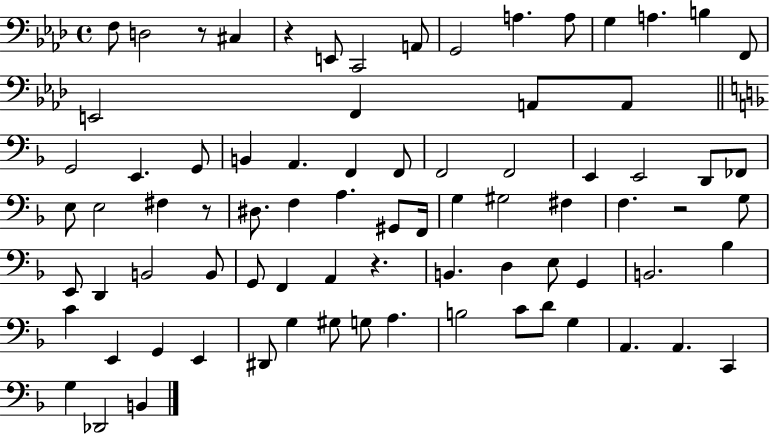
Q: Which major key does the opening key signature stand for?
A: Ab major